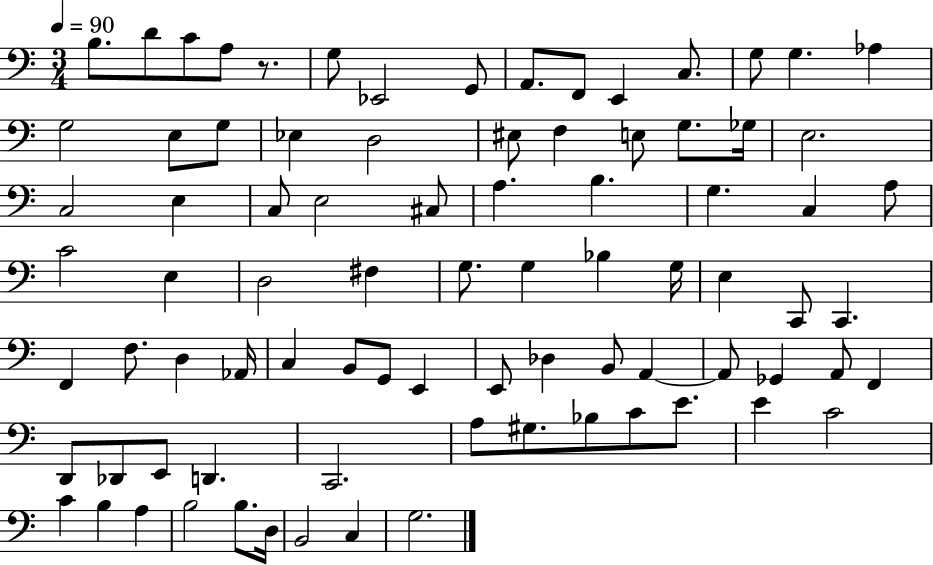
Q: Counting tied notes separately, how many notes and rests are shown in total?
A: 84